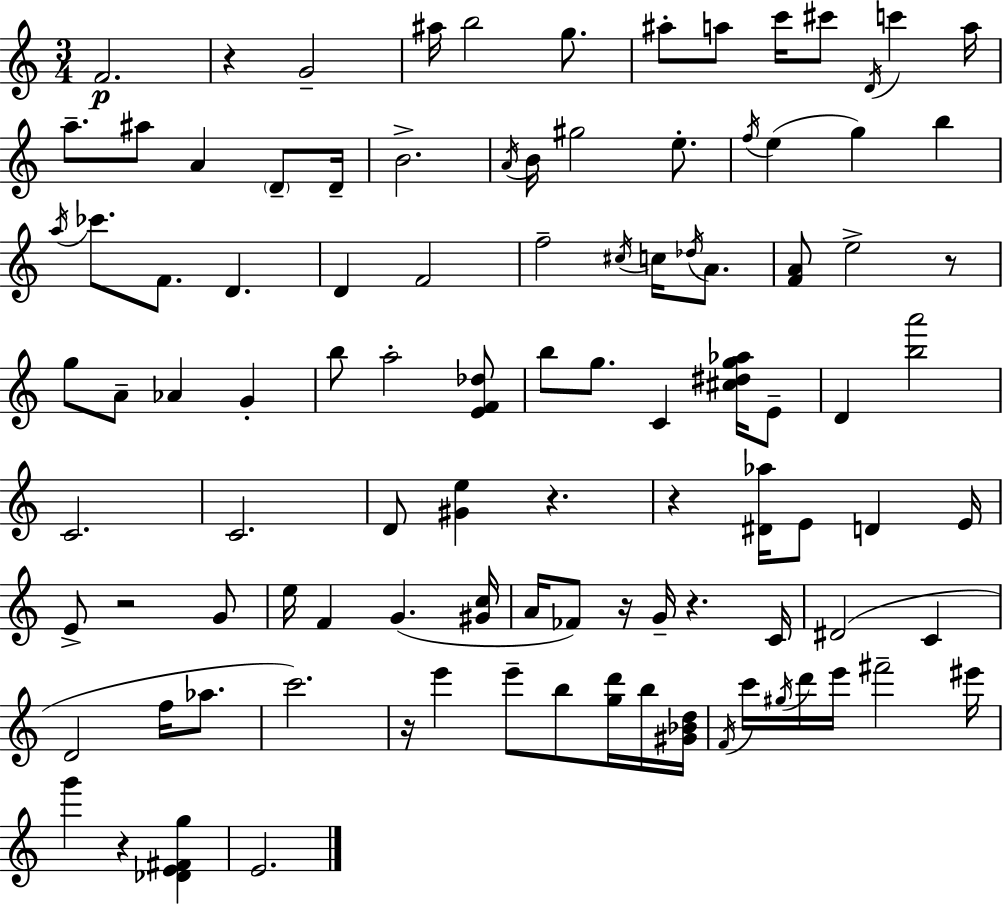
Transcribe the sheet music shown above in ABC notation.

X:1
T:
M:3/4
L:1/8
K:Am
!p!F6 | z2 !tenuto!G4 | ^a/2 b4 g3/2 | .^a =a c'/2 ^c' {/D/2} =c'2 =a/2 |
!tenuto!a3/2 ^a =A2 !tenuto!D !tenuto!D/2 | !accent!B6 | {/A/2} B/2 ^g4 .e3/2 | {/f/2} (e2 g2) b2 |
{/a/2} _c'3/2 F3/2 D3 | D2 F4 | !tenuto!f4 {/^c/2} =c/2 {/_d/2} A3/2 | [FA] !accent!e4 z |
g !tenuto!A _A2 .G2 | b .a4 [EF_d] | b g3/2 C2 [^c^dg_a]/2 !tenuto!E | D2 [ba']4 |
C6 | C6 | D [^Ge]2 z3 | z2 [^D_a]/2 E =D2 E/2 |
!accent!E z4 G | e/2 F2 (G3 [^Gc]/2 | A/2 _F) z/2 !tenuto!G/2 z3 C/2 | (^D4 C2 |
D4 f/2 _a3/2 | c'6) | z/2 e'2 !tenuto!e' b [gd']/2 b/2 [^G_Bd]/2 | {/F/2} c'/2 {/^g/2} d'/2 e'/2 !tenuto!^f'4 ^e'/2 |
g'2 z2 [_DE^Fg]2 | E6 |]